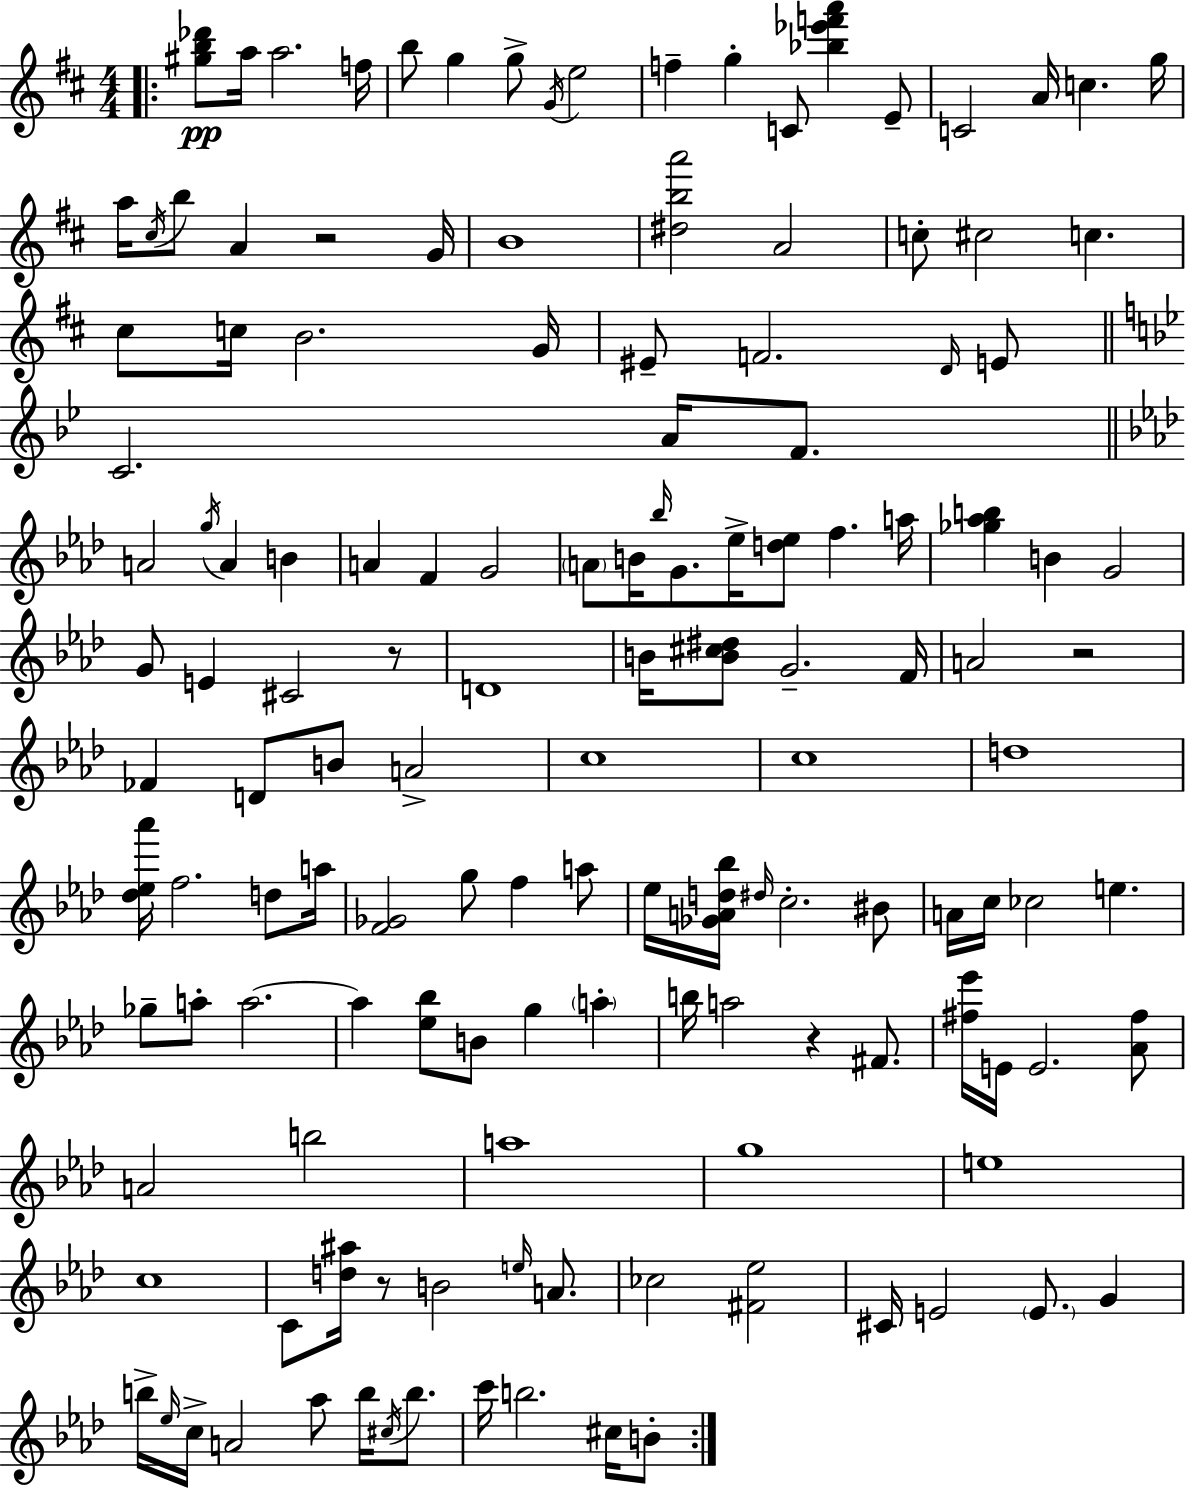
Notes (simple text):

[G#5,B5,Db6]/e A5/s A5/h. F5/s B5/e G5/q G5/e {G4/s} E5/h F5/q G5/q C4/e [Bb5,Eb6,F6,A6]/q E4/e C4/h A4/s C5/q. G5/s A5/s {C#5/s} B5/e A4/q R/h G4/s B4/w [D#5,B5,A6]/h A4/h C5/e C#5/h C5/q. C#5/e C5/s B4/h. G4/s E#4/e F4/h. {D4/s} E4/e C4/h. A4/s F4/e. A4/h {G5/s} A4/q B4/q A4/q F4/q G4/h A4/e B4/s {Bb5/s} G4/e. Eb5/s [D5,Eb5]/e F5/q. A5/s [Gb5,Ab5,B5]/q B4/q G4/h G4/e E4/q C#4/h R/e D4/w B4/s [B4,C#5,D#5]/e G4/h. F4/s A4/h R/h Fb4/q D4/e B4/e A4/h C5/w C5/w D5/w [Db5,Eb5,Ab6]/s F5/h. D5/e A5/s [F4,Gb4]/h G5/e F5/q A5/e Eb5/s [Gb4,A4,D5,Bb5]/s {D#5/s} C5/h. B#4/e A4/s C5/s Cb5/h E5/q. Gb5/e A5/e A5/h. A5/q [Eb5,Bb5]/e B4/e G5/q A5/q B5/s A5/h R/q F#4/e. [F#5,Eb6]/s E4/s E4/h. [Ab4,F#5]/e A4/h B5/h A5/w G5/w E5/w C5/w C4/e [D5,A#5]/s R/e B4/h {E5/s} A4/e. Cb5/h [F#4,Eb5]/h C#4/s E4/h E4/e. G4/q B5/s {Eb5/s} C5/s A4/h Ab5/e B5/s {C#5/s} B5/e. C6/s B5/h. C#5/s B4/e